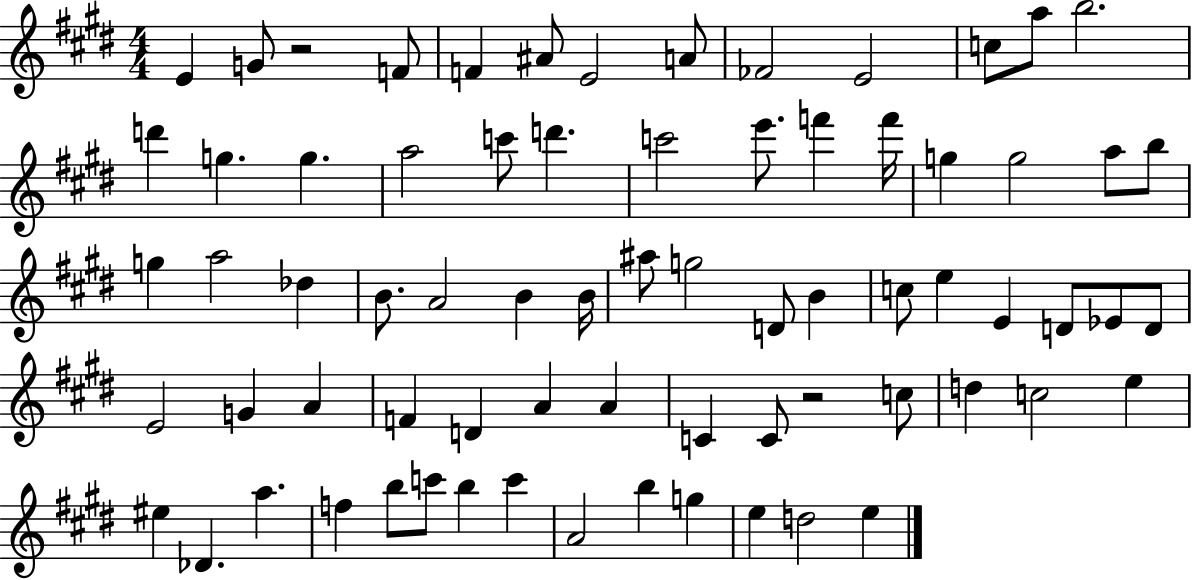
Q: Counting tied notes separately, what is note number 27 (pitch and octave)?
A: G5